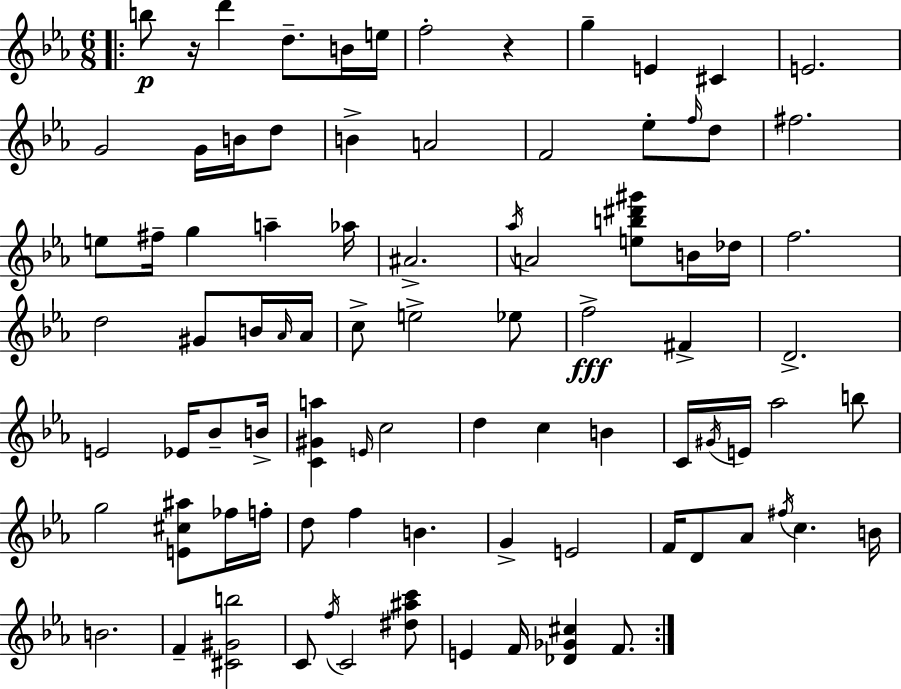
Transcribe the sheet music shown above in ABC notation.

X:1
T:
M:6/8
L:1/8
K:Cm
|: !p!=b z/2 d'2 !tenuto!d3/2 =B/2 =e/2 | .f4 z2 | !tenuto!g2 =E2 ^C2 | =E6 |
G4 G/2 =B/2 d | !accent!=B2 =A4 | F4 .e {f/2} d | ^f6 |
=e !tenuto!^f/2 g2 !tenuto!=a2 _a/2 | !accent!^A6 | {/a/2} =A4 [=e=b^d'^g'] =B/2 _d/2 | f6 |
d4 ^G =B/2 {A/2} A/2 | !accent!c !accent!=e4 _e | !fff!!accent!f4 !accent!^F2 | !accent!D6 |
=E4 _E/2 !tenuto!B !accent!=B/2 | [C^G=a]2 {=E/2} c4 | d2 c2 =B2 | C/2 {/^G/2} =E/2 a4 =b |
g4 [=E^c^a] _f/2 .=f/2 | d f2 =B3 | !accent!G2 =E4 | F/2 D A {/^f/2} c3 =B/2 |
=B6 | !tenuto!F2 [^C^G=b]4 | C {/f/2} C4 [^d^ac'] | =E2 F/2 [_D_G^c]2 F3/2 :|